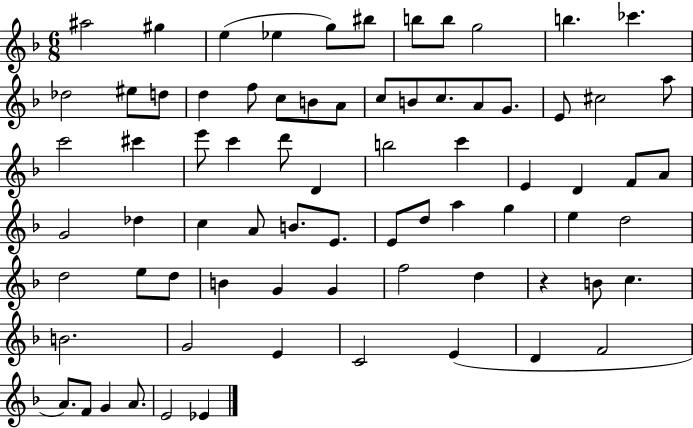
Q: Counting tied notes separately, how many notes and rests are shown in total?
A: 75